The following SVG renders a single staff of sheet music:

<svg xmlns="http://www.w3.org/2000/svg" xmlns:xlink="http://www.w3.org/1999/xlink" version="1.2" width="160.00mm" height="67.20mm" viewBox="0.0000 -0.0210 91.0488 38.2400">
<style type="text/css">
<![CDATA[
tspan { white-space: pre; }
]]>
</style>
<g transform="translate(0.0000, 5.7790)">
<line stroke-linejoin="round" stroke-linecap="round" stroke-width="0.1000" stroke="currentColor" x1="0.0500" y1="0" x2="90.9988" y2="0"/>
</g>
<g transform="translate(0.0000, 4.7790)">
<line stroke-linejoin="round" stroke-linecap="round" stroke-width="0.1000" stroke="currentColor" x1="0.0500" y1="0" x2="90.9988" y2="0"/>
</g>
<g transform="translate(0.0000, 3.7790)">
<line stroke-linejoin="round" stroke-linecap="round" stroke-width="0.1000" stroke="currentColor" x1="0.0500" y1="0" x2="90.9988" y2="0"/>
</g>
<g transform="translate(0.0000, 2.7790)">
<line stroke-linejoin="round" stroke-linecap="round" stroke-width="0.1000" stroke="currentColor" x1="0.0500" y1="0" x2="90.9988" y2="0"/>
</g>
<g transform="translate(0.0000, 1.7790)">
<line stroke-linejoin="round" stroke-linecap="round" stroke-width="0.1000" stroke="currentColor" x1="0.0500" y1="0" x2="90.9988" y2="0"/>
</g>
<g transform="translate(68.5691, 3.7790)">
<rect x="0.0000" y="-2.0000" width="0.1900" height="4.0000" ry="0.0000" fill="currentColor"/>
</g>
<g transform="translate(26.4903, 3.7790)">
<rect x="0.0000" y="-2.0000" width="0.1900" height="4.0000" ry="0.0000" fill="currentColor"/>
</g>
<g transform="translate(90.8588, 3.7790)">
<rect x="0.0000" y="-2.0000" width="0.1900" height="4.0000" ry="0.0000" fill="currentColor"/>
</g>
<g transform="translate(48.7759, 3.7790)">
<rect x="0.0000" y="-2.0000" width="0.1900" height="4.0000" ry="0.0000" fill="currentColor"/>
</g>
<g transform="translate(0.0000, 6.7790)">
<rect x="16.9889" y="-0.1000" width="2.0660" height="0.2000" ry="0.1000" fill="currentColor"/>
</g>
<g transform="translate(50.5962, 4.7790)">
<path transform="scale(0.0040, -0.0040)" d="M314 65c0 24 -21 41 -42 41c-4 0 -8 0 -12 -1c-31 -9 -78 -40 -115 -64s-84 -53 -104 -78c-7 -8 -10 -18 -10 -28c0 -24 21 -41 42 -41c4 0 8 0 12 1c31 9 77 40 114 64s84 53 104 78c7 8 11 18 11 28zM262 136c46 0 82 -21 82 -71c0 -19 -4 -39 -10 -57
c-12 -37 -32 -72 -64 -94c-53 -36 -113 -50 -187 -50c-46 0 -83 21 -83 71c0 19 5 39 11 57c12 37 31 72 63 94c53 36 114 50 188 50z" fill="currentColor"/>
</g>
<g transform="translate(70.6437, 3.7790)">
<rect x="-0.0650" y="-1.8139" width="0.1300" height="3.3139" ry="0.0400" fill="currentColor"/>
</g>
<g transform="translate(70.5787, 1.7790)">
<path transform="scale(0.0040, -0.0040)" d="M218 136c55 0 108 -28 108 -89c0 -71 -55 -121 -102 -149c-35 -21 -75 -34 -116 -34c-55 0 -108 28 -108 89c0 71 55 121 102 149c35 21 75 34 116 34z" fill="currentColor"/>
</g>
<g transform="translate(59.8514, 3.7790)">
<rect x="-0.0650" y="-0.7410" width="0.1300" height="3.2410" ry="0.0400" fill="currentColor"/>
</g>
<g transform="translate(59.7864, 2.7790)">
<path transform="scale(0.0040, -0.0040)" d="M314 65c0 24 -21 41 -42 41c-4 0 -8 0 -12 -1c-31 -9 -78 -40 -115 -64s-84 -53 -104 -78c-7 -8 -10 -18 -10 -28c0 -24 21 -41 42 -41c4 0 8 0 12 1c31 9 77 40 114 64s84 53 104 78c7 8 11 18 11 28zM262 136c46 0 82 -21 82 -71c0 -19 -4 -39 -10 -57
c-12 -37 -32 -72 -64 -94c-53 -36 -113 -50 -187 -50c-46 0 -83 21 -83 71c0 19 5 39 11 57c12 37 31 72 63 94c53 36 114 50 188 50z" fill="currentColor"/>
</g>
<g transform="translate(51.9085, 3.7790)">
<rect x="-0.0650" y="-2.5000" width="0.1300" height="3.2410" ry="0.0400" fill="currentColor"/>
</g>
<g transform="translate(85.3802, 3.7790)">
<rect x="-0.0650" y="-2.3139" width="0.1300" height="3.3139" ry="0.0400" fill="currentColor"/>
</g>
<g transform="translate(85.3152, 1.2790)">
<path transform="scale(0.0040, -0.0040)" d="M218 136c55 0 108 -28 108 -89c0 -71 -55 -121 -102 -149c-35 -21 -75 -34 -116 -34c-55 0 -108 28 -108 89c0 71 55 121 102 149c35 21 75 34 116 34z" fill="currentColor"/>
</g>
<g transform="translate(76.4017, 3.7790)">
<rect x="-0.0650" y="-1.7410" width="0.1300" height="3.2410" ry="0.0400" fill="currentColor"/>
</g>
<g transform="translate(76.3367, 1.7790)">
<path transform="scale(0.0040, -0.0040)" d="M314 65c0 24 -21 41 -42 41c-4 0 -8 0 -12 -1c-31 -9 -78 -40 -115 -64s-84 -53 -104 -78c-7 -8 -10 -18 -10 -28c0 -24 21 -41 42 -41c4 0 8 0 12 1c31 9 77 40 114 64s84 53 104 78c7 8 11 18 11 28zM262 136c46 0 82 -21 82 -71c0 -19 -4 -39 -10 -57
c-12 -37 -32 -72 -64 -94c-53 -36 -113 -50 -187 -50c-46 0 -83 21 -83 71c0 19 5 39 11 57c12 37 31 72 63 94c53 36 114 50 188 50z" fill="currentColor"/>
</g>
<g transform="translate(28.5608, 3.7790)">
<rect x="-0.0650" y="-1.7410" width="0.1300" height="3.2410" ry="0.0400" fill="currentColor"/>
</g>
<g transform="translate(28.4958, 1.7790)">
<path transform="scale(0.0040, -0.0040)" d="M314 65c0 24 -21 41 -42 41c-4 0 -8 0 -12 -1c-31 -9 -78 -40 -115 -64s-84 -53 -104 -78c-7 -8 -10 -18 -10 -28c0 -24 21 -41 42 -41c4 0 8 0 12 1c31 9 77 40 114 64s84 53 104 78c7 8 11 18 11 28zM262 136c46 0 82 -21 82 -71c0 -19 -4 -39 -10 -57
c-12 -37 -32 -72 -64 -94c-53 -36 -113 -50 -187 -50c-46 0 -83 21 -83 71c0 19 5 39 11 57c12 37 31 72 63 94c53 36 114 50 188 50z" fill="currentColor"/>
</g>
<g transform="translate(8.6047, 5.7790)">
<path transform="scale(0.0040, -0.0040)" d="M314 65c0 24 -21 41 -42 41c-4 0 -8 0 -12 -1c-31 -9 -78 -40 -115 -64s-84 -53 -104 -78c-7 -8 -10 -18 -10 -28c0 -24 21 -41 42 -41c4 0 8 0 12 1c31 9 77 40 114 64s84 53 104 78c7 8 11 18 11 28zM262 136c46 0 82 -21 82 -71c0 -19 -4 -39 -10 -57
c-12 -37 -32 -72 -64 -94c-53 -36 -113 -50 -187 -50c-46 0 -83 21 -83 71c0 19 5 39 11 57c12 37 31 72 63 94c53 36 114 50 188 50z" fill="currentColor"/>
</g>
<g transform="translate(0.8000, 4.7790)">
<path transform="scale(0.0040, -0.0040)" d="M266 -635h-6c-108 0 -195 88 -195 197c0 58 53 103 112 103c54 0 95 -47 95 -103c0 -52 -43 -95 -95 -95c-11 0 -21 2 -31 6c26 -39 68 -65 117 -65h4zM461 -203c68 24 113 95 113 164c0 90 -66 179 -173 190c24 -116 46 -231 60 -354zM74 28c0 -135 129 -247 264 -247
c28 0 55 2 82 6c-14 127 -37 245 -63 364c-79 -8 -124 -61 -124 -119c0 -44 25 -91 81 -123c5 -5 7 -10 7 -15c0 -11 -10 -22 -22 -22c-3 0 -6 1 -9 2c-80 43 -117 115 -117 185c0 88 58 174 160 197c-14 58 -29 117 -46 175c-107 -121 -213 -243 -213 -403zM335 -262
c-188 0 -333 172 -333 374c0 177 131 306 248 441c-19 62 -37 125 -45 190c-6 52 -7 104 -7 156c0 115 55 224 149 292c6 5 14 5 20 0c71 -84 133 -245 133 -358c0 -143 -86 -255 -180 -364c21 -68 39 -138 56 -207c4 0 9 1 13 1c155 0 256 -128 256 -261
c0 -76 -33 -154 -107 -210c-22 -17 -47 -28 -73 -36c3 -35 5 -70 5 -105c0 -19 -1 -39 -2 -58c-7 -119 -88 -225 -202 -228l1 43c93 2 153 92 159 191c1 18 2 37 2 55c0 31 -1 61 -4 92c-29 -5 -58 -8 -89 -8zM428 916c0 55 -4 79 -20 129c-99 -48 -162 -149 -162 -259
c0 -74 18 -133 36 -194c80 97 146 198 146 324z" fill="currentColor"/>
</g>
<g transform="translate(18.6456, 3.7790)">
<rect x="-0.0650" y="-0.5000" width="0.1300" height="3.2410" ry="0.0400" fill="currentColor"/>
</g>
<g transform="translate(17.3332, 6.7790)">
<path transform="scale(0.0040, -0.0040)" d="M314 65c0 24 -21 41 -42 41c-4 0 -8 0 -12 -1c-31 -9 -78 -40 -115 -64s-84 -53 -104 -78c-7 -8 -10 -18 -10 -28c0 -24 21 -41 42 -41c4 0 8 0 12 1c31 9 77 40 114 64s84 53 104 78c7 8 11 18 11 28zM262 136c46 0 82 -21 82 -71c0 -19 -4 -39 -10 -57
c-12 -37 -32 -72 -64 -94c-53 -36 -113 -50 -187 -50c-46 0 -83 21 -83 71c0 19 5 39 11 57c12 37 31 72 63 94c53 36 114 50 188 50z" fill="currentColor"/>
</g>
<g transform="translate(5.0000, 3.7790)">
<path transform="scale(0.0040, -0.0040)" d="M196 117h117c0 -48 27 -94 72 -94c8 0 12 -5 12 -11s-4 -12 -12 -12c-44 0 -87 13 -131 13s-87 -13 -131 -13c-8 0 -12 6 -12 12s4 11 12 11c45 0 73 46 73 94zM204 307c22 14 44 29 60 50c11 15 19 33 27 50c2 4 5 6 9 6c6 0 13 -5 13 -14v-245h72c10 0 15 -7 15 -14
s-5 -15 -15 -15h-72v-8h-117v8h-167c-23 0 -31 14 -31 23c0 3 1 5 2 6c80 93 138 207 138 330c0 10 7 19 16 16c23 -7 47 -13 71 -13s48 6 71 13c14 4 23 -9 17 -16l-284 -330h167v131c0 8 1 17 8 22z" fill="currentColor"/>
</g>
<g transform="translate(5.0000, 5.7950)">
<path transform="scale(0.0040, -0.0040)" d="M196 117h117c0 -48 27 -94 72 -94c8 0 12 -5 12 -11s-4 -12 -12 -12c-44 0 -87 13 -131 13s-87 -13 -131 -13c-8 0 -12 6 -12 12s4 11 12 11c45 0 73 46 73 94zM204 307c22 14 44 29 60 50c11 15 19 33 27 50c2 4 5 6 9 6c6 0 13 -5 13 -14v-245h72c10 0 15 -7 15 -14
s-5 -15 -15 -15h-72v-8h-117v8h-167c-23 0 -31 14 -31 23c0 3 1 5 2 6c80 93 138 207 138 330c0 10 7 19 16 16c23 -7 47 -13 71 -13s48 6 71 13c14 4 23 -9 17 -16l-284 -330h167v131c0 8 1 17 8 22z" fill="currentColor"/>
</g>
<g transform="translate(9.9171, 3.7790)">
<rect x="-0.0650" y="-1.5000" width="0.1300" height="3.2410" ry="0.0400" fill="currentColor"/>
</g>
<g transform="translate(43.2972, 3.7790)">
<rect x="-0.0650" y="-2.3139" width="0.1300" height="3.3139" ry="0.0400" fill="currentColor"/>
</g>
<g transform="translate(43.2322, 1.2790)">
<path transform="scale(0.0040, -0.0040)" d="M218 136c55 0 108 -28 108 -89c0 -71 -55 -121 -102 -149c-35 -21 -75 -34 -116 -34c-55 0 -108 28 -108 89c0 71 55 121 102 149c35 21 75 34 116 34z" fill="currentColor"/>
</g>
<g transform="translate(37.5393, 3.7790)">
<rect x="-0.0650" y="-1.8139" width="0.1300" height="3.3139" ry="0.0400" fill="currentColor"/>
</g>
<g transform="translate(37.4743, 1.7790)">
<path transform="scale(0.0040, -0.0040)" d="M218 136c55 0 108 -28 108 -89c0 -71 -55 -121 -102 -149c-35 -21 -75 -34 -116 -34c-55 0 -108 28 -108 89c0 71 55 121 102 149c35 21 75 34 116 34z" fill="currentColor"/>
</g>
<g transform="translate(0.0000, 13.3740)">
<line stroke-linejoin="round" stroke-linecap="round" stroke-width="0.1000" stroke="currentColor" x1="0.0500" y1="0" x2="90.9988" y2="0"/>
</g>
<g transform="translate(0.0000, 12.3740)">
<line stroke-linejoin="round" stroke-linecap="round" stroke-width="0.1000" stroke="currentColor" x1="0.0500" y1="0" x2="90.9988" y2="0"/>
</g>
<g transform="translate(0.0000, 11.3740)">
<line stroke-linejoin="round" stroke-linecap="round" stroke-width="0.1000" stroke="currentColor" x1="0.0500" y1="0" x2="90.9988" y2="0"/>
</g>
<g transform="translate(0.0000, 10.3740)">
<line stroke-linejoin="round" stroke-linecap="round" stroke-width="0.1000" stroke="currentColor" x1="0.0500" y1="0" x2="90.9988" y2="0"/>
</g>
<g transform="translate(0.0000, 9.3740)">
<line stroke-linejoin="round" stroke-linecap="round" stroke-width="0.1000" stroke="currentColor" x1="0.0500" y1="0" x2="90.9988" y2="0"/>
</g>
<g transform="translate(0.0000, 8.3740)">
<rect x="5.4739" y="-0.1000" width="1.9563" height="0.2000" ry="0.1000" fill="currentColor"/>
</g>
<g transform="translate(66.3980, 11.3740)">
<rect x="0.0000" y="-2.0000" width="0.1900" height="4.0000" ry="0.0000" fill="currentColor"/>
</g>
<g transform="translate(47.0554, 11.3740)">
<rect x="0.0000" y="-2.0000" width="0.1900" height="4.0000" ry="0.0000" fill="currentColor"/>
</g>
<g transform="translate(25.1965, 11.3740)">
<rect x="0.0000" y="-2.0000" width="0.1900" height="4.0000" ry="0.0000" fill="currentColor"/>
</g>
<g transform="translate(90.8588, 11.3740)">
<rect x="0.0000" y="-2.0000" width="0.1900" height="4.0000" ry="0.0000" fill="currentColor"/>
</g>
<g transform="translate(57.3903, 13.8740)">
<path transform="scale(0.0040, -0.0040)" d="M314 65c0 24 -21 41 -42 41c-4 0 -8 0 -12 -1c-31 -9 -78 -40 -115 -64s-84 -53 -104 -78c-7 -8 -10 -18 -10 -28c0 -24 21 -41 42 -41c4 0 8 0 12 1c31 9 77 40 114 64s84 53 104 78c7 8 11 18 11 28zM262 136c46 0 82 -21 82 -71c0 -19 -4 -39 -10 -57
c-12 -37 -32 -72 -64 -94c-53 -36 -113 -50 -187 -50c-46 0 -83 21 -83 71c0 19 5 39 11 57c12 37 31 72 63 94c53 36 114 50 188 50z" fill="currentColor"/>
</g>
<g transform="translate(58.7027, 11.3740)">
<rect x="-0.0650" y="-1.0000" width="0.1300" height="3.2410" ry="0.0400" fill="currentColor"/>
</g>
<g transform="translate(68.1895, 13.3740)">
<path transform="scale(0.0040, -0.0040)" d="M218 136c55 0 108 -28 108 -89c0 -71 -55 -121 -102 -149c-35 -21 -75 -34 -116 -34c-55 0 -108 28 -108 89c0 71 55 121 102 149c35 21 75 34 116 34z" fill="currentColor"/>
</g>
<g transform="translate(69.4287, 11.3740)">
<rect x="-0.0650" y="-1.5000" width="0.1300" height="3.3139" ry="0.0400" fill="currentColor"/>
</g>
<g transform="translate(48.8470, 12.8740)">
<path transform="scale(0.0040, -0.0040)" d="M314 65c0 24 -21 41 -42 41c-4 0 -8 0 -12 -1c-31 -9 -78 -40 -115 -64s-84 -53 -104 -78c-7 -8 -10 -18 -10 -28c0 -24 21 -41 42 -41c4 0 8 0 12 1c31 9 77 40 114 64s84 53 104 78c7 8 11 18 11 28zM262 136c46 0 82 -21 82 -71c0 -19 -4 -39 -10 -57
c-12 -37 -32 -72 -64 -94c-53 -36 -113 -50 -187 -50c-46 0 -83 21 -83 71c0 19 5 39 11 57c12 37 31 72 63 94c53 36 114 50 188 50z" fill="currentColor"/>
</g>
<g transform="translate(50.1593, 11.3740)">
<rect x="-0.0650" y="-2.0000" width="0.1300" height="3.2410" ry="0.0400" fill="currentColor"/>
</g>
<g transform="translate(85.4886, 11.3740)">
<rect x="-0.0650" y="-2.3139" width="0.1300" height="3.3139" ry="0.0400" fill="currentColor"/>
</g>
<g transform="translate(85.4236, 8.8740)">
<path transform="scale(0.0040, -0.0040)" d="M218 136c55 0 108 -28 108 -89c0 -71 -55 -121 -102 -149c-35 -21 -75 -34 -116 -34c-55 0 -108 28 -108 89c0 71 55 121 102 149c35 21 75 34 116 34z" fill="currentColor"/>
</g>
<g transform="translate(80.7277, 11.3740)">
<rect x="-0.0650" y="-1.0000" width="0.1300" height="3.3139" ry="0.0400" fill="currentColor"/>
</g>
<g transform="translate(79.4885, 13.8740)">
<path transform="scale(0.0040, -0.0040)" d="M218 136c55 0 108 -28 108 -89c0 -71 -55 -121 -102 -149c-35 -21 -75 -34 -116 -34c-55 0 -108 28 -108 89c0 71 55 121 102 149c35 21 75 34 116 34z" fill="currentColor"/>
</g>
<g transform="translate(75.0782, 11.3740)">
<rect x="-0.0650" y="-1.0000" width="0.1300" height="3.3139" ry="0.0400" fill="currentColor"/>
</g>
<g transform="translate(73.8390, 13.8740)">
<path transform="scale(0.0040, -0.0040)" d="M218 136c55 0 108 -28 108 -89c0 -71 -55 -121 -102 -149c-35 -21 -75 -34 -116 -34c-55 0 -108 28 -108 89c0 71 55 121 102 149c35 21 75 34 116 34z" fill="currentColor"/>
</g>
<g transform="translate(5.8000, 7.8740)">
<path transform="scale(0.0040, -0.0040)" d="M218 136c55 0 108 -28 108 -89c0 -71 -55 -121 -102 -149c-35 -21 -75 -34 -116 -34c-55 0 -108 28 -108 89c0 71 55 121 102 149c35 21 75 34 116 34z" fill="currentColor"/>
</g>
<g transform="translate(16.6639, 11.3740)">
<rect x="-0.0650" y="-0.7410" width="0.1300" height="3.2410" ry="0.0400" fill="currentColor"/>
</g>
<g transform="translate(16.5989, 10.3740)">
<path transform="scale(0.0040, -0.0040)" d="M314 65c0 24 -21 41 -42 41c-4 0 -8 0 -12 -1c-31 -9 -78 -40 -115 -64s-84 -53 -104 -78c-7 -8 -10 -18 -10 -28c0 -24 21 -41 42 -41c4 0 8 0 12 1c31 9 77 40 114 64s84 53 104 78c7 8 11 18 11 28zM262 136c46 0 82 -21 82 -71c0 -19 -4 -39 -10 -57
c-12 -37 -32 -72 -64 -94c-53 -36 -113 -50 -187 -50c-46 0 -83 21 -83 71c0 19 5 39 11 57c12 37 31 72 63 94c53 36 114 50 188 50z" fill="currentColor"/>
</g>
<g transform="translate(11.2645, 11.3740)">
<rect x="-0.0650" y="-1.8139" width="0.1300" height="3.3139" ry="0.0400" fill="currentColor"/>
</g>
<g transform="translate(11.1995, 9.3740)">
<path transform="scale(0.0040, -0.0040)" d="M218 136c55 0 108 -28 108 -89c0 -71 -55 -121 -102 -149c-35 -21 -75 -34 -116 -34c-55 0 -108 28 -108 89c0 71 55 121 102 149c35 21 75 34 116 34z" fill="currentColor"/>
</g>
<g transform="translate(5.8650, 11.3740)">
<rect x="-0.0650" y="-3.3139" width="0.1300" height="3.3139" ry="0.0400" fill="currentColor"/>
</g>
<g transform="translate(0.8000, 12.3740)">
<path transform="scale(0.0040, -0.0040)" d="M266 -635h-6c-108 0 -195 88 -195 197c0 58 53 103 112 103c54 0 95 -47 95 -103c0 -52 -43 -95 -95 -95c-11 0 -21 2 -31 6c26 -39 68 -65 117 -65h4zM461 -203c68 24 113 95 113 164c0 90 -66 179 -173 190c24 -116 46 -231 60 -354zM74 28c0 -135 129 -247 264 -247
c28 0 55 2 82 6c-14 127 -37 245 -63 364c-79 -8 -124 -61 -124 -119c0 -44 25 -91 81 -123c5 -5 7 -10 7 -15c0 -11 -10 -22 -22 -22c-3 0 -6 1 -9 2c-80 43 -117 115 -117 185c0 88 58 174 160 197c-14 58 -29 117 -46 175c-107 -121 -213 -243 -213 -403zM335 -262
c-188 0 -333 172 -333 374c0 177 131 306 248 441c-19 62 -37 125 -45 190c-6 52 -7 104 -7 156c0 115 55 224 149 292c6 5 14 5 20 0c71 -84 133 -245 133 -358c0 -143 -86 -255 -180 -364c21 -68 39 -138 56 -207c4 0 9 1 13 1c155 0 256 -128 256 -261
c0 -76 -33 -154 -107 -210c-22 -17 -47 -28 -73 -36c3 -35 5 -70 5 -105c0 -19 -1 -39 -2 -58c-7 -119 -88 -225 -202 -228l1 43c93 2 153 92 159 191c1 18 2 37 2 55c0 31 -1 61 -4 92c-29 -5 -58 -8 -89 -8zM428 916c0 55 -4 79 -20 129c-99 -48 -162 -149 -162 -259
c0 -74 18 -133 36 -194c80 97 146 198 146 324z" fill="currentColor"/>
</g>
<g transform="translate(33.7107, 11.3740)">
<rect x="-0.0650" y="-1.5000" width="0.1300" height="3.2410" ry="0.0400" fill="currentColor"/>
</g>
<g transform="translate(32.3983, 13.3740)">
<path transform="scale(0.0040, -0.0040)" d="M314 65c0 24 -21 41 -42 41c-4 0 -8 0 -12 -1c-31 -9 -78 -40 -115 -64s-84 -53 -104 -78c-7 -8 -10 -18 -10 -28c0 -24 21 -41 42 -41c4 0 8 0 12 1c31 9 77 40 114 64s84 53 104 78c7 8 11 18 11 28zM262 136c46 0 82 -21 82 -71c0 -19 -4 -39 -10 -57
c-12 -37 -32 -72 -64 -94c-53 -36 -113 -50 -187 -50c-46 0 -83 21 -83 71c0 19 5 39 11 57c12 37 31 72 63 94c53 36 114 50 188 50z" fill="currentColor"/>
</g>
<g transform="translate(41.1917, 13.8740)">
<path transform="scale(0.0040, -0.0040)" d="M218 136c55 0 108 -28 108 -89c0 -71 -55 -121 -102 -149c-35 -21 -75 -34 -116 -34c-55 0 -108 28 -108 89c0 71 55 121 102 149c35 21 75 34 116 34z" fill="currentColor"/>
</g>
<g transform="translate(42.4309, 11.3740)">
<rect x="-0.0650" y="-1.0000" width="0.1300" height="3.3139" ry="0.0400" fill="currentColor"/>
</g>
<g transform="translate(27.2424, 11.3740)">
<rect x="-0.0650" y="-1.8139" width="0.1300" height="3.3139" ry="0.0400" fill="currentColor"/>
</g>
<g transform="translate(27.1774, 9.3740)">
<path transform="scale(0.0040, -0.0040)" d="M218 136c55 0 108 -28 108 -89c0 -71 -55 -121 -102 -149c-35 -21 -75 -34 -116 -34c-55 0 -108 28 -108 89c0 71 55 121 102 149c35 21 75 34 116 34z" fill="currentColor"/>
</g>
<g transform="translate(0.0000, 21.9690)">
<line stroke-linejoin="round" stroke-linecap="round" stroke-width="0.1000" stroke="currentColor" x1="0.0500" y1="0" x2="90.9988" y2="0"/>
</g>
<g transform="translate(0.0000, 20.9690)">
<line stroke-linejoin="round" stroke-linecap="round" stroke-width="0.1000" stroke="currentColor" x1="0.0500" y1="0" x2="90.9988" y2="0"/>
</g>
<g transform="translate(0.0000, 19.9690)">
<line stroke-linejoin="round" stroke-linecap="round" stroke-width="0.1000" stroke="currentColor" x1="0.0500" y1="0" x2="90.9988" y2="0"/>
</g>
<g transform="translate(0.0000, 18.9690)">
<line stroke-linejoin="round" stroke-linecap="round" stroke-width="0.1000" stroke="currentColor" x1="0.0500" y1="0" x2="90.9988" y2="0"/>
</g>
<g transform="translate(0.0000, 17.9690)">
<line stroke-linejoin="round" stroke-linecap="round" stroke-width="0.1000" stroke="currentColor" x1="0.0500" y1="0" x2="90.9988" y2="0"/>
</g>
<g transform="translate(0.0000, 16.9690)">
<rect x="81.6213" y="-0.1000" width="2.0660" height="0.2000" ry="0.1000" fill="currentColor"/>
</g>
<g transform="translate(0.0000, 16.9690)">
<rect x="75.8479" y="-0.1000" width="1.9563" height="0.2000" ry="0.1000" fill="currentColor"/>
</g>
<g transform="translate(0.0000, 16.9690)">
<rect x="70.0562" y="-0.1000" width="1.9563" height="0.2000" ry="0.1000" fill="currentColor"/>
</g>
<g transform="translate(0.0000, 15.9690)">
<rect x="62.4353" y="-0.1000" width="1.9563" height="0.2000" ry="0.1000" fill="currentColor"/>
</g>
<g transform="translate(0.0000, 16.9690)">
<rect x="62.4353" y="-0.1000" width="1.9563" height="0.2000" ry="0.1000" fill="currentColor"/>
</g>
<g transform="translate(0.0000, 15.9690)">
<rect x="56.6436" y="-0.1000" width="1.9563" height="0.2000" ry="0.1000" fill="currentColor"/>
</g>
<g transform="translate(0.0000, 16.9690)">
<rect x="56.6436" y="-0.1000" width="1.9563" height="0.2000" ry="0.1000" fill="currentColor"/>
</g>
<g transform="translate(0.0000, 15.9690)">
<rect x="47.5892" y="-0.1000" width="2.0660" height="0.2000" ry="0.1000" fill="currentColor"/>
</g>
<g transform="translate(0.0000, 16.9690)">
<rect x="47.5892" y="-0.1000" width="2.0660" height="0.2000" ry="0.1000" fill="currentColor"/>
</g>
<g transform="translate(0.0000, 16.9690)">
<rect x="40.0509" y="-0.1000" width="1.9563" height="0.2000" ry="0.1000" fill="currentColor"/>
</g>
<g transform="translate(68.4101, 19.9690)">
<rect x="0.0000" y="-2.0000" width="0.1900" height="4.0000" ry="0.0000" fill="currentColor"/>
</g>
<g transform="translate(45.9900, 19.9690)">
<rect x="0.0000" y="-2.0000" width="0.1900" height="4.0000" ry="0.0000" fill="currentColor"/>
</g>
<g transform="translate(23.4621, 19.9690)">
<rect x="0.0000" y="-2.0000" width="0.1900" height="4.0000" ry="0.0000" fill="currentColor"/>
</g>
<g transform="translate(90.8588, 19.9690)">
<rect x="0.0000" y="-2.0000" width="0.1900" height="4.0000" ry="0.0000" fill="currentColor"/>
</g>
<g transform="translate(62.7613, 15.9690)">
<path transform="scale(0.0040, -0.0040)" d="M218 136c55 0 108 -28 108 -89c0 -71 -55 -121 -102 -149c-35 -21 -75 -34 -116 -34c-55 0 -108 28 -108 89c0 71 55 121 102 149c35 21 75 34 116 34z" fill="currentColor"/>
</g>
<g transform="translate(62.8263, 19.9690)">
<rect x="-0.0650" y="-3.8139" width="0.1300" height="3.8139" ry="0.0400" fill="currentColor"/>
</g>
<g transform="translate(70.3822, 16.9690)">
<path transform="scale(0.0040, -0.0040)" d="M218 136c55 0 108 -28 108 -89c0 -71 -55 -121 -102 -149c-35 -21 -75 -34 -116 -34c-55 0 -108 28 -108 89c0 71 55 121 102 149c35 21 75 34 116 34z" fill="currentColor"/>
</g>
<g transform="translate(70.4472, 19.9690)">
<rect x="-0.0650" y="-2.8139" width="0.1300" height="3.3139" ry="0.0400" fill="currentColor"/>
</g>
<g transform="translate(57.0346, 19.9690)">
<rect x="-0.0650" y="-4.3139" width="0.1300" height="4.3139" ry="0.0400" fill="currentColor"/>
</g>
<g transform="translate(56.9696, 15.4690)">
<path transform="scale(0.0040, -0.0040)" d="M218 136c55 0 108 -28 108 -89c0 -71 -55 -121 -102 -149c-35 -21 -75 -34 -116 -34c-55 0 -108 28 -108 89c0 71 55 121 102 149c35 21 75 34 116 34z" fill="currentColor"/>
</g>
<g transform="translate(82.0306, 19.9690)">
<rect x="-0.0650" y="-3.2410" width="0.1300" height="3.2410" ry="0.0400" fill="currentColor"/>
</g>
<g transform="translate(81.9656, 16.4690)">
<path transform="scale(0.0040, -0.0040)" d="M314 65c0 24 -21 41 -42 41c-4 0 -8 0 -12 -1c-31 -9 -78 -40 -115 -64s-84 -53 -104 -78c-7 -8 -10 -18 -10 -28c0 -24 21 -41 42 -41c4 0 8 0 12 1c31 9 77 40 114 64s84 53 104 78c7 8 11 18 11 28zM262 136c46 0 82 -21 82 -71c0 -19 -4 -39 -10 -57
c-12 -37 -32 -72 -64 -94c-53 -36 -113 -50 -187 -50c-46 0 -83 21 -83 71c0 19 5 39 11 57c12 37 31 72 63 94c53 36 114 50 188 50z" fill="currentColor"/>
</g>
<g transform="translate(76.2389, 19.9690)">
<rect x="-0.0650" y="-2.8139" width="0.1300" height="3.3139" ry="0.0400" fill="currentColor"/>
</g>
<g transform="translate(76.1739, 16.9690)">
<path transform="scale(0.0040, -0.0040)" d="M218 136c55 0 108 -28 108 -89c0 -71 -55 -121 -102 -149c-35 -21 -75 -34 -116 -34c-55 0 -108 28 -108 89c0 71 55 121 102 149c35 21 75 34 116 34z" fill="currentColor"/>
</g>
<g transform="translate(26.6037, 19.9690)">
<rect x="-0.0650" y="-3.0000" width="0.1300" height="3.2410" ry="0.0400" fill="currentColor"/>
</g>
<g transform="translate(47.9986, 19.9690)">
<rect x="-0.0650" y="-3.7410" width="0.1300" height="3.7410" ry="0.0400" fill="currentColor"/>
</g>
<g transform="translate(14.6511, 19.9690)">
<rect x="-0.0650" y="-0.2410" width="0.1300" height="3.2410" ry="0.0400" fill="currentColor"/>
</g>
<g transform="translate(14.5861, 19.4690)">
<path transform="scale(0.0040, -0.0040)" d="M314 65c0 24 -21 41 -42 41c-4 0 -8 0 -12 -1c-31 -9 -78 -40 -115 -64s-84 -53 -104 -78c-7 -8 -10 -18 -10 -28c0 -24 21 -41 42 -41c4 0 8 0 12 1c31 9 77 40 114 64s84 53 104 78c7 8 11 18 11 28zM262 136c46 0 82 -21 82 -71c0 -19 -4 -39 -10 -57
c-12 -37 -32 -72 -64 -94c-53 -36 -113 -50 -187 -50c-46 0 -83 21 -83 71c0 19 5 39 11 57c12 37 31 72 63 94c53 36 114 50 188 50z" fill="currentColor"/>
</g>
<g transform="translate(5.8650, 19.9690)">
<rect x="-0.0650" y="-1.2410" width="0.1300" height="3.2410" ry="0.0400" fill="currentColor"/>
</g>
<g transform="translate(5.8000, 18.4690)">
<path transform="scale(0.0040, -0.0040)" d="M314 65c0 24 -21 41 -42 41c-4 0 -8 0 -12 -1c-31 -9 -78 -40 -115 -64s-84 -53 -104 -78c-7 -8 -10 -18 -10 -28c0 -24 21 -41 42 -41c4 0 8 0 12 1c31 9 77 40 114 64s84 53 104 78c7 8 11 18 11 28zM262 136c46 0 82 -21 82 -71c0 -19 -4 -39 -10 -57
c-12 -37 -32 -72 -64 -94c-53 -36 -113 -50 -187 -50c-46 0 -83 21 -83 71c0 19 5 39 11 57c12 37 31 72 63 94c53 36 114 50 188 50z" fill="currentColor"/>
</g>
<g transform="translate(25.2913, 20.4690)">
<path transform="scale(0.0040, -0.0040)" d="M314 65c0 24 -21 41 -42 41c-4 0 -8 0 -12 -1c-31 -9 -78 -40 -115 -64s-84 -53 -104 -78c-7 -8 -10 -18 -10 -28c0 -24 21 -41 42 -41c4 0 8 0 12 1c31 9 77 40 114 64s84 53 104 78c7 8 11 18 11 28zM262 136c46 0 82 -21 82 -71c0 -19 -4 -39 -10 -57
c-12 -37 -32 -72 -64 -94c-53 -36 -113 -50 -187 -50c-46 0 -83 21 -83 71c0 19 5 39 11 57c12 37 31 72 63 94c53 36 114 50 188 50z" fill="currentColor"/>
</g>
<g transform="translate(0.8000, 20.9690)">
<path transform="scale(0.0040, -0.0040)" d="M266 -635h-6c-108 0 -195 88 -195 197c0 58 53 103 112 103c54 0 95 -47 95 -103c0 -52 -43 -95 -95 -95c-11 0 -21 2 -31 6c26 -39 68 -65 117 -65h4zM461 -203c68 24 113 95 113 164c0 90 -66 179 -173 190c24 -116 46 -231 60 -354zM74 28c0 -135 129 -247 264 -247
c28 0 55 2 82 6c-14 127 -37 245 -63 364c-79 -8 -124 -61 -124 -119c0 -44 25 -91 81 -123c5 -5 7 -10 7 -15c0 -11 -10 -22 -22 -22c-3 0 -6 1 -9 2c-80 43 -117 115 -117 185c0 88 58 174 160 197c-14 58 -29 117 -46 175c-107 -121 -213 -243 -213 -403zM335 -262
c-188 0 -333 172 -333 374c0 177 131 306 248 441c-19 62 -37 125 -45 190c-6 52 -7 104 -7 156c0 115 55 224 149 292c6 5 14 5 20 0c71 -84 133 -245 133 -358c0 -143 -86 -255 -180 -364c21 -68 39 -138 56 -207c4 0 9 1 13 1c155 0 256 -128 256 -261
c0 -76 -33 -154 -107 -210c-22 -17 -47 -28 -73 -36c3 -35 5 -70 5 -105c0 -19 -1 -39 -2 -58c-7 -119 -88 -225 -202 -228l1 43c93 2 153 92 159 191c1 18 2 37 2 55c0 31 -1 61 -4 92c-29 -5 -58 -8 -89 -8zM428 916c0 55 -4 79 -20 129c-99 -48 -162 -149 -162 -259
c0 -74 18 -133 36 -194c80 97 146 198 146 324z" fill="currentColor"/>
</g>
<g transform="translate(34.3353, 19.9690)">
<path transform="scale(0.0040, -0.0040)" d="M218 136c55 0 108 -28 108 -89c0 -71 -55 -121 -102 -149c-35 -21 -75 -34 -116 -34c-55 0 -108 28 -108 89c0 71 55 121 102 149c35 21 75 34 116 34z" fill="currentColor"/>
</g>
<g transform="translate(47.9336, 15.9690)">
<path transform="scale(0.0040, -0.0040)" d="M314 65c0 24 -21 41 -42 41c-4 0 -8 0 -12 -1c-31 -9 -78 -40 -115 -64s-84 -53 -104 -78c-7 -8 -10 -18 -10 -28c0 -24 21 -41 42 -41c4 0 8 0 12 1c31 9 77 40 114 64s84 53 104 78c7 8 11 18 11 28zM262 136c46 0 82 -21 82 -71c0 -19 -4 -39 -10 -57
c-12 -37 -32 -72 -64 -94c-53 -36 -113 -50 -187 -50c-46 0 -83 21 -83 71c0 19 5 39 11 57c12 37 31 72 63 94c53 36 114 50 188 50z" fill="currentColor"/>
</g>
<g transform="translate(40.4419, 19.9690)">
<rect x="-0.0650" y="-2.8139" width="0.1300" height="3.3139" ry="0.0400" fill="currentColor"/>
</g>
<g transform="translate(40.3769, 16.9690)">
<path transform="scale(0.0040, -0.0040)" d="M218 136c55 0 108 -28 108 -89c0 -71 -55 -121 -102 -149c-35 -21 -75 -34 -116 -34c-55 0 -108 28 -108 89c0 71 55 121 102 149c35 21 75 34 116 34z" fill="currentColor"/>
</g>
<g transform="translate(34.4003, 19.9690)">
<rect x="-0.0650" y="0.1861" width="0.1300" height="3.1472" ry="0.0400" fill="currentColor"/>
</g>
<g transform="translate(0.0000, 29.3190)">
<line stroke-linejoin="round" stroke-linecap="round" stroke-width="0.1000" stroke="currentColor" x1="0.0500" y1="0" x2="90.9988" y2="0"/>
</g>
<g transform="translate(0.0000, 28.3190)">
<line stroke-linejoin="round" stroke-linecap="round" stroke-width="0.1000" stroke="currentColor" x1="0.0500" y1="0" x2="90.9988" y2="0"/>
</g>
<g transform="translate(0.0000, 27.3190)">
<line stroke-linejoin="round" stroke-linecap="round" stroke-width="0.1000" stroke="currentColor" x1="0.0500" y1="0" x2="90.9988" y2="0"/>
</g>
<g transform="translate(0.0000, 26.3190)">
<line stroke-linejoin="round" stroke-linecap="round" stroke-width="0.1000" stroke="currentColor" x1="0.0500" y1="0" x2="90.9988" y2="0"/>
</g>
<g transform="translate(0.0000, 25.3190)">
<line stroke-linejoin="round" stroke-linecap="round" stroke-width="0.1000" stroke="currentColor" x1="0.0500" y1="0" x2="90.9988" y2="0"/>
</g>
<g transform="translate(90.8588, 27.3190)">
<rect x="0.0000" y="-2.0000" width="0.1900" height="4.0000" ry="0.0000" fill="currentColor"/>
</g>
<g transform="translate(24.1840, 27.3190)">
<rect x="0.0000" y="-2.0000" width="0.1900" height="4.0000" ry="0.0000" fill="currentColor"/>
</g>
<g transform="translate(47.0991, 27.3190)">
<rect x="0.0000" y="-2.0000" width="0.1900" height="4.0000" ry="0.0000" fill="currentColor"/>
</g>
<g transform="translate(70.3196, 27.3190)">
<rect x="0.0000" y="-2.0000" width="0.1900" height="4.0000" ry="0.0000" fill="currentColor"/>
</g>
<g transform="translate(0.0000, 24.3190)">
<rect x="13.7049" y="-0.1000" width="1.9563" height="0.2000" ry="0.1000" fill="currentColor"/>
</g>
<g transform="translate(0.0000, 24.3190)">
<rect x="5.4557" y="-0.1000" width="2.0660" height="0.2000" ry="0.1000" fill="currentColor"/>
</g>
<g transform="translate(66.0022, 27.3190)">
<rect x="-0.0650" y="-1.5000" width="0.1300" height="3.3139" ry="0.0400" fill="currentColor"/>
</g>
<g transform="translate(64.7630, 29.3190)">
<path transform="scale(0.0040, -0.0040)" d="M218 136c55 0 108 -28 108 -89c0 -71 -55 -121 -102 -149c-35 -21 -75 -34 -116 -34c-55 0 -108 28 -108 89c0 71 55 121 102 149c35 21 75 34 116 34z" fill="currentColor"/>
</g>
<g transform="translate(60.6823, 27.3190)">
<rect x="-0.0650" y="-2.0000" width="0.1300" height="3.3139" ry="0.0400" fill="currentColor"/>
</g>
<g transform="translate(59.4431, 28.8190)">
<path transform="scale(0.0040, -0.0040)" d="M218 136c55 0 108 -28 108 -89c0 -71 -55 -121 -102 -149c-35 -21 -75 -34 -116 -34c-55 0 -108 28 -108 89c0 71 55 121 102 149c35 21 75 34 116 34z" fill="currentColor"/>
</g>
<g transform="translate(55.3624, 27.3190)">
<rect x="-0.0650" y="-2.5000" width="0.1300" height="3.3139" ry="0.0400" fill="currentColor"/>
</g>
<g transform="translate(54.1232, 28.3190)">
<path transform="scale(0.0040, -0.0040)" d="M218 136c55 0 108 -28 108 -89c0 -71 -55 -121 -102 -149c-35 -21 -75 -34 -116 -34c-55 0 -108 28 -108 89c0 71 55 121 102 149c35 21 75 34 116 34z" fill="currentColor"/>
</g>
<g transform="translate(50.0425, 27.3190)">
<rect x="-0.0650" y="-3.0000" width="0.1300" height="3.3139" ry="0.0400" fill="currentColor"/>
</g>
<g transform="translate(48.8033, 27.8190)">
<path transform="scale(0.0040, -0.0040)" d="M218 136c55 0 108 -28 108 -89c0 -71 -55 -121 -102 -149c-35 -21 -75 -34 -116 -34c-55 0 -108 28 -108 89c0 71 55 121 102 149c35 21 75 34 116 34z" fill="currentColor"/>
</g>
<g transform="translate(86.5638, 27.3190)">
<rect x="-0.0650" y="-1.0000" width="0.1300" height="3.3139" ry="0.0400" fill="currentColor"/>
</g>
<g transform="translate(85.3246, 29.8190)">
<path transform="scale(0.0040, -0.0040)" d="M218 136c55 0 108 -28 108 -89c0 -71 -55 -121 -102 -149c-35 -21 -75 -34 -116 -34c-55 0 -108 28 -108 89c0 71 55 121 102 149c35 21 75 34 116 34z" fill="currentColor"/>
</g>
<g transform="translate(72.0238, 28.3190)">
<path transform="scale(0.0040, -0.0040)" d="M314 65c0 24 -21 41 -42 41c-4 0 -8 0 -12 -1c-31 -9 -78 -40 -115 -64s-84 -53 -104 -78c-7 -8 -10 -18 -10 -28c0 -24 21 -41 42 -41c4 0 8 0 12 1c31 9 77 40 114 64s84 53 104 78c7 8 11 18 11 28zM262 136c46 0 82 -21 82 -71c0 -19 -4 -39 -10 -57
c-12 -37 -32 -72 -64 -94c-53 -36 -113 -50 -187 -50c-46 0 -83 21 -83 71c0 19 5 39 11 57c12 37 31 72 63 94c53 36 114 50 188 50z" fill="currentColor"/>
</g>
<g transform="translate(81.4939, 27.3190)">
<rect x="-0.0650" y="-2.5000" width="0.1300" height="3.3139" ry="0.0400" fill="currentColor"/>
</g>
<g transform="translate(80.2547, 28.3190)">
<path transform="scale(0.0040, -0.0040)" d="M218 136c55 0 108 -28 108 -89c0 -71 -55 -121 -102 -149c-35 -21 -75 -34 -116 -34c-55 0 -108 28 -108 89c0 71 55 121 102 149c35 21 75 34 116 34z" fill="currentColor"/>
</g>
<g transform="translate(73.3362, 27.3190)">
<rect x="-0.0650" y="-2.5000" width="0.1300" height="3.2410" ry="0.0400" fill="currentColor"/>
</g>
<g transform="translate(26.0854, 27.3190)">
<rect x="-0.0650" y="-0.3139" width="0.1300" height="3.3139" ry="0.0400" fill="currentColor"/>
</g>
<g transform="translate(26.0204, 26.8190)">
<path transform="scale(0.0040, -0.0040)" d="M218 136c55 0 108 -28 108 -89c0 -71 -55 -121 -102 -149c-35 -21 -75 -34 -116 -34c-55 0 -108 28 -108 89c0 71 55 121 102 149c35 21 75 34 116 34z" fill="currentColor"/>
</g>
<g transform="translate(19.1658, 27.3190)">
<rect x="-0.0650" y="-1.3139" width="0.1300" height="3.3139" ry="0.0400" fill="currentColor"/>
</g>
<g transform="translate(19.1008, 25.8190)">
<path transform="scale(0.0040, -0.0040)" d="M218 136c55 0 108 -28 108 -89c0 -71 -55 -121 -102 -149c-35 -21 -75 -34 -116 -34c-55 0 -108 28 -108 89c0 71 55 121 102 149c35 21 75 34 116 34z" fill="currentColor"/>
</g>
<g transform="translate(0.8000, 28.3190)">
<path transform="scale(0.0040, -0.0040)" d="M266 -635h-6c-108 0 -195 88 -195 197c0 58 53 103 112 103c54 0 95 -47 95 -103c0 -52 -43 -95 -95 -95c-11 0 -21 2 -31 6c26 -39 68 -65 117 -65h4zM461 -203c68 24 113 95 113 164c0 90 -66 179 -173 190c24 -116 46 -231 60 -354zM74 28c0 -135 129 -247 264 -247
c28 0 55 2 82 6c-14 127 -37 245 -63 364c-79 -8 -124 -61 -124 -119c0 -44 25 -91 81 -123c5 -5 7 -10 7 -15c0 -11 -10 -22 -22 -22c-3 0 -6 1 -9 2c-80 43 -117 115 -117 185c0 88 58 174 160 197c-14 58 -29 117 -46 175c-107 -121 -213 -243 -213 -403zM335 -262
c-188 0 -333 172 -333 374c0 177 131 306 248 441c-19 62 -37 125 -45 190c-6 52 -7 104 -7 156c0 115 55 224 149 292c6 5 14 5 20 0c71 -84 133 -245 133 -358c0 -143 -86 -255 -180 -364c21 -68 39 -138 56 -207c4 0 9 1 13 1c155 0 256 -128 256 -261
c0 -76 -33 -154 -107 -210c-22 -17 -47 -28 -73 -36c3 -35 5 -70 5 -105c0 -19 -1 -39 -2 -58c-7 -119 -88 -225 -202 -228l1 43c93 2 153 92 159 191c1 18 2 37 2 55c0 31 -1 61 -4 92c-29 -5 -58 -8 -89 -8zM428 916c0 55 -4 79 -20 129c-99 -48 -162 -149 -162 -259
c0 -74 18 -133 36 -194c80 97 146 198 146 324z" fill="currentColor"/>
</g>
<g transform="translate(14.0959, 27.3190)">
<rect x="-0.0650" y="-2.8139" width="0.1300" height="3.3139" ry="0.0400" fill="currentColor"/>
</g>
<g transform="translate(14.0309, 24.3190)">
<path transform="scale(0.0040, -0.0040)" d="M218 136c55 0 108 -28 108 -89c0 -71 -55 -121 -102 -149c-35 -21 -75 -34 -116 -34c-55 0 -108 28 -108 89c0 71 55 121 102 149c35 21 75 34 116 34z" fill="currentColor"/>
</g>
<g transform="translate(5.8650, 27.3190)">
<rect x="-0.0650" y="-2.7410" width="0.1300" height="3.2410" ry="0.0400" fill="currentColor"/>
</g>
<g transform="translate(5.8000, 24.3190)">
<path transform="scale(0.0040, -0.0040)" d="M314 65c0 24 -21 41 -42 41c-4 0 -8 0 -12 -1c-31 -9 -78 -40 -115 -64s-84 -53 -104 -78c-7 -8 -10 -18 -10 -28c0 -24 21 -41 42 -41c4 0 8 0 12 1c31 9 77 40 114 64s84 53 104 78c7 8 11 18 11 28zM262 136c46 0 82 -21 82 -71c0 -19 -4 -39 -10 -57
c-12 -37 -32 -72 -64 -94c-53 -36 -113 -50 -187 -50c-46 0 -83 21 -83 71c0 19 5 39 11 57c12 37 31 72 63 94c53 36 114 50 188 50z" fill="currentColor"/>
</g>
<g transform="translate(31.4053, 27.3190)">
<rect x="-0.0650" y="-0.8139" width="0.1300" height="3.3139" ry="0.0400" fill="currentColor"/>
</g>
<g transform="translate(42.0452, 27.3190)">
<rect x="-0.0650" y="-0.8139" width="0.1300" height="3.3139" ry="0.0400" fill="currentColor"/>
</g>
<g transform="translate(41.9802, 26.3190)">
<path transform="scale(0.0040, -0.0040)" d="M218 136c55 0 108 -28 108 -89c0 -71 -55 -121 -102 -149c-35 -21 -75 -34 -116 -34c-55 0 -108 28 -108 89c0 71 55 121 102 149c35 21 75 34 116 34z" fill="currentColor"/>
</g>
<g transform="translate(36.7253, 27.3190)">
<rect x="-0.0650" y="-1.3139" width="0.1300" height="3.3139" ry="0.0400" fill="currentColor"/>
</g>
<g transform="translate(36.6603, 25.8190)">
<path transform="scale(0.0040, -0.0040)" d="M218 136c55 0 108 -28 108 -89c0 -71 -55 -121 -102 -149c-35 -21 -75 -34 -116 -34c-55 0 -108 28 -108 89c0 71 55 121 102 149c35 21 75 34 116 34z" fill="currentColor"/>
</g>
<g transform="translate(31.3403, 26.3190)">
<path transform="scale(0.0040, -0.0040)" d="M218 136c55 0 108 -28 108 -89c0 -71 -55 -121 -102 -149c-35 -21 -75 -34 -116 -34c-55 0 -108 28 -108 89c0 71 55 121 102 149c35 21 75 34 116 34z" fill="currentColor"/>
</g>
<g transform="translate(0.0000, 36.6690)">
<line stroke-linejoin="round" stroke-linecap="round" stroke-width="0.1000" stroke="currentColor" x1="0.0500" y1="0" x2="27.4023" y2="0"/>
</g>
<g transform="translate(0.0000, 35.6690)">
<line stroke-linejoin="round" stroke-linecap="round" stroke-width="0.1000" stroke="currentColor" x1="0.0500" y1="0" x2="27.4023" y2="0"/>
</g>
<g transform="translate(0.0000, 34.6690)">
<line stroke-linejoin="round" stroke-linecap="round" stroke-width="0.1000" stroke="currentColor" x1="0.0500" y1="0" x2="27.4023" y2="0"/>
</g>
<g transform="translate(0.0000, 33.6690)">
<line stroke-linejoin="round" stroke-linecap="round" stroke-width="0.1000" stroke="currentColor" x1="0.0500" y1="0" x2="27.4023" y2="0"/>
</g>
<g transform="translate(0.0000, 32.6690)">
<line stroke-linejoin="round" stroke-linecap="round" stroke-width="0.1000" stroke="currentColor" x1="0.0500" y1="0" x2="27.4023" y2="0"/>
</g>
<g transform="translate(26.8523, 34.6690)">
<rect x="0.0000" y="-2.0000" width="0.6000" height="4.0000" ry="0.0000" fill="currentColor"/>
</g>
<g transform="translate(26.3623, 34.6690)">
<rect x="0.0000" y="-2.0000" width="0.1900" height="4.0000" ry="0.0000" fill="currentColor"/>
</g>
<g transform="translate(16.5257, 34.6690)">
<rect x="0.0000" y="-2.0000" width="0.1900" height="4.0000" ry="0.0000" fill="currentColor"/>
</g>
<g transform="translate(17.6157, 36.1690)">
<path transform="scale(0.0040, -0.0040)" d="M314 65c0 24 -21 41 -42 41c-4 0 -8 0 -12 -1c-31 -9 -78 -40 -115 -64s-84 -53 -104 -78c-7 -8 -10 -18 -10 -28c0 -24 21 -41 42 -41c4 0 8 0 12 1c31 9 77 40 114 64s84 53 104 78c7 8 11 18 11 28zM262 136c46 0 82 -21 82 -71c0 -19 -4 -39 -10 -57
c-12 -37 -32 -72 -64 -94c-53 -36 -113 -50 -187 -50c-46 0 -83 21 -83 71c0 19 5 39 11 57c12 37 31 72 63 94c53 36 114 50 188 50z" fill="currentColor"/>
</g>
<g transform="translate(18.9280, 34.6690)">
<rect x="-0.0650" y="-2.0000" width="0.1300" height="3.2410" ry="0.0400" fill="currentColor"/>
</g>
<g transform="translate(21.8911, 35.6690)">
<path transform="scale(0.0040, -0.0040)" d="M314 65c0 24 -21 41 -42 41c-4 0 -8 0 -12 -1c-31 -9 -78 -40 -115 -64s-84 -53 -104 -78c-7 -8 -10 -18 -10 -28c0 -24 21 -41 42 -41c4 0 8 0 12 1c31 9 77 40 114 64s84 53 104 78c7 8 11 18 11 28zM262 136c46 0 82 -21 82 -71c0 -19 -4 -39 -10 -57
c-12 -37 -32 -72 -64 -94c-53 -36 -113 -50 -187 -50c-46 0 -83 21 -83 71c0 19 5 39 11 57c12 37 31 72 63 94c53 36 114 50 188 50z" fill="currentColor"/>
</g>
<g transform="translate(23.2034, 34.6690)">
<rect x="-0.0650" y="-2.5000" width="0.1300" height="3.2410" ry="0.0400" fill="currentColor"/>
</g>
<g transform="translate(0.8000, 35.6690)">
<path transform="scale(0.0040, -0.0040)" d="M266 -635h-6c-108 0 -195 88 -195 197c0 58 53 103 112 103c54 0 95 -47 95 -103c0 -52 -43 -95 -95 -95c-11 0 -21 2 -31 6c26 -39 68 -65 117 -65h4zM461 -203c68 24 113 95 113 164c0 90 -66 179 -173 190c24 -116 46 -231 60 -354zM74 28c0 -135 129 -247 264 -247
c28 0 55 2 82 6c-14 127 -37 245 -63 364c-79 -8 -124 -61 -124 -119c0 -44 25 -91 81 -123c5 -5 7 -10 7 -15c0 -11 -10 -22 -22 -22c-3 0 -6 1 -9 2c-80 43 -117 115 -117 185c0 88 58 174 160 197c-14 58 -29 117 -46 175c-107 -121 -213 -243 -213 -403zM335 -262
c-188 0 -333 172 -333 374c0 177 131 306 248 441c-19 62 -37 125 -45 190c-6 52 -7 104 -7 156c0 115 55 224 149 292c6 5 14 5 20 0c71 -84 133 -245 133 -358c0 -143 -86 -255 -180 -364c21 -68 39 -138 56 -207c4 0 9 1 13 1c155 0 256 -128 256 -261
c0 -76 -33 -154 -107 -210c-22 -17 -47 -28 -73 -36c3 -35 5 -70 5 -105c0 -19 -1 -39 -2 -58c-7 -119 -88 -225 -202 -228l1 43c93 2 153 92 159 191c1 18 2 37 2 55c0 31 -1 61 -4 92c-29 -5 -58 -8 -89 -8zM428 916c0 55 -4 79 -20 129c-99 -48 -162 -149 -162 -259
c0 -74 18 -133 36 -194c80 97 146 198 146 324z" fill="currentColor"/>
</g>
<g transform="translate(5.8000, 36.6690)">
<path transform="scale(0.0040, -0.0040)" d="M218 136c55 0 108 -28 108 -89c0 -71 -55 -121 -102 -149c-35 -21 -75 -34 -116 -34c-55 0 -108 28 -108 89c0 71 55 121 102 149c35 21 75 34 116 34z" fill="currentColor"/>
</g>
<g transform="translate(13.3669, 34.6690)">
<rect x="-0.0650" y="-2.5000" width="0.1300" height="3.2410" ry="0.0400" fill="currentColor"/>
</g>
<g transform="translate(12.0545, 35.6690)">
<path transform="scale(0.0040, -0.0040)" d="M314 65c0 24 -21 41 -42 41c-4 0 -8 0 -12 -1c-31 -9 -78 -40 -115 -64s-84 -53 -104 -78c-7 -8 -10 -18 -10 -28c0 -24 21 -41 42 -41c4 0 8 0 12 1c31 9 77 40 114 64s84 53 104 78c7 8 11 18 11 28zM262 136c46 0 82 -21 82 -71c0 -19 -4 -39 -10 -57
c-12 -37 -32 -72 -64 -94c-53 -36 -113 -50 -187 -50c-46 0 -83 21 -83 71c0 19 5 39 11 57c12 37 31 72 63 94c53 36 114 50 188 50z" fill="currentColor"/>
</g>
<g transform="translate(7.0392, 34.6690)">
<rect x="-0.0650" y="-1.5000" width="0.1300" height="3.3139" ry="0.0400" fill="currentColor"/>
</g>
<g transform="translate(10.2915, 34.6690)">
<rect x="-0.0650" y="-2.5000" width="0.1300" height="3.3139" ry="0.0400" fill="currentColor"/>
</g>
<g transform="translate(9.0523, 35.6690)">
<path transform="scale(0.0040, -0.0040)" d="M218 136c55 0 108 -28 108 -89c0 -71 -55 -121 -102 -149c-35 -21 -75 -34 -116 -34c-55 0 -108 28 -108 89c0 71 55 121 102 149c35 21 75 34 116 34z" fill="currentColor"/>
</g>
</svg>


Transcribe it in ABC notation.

X:1
T:
M:4/4
L:1/8
K:C
E4 C4 | f4 f2 g2 | G4 d4 | f2 f4 g2 |
b2 f2 d4 | f2 E4 D2 | F4 D4 | E2 D2 D2 g2 |
e4 c4 | A4 B2 a2 | c'4 d'2 c'2 | a2 a2 b4 |
a4 a2 e2 | c2 d2 e2 d2 | A2 G2 F2 E2 | G4 G2 D2 |
E2 G2 G4 | F4 G4 |]